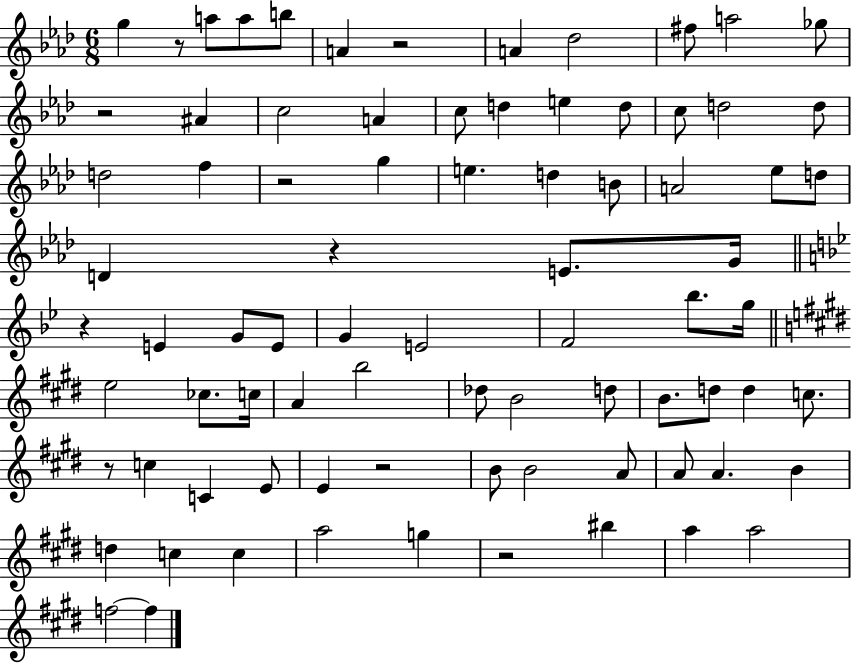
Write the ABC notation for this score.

X:1
T:
M:6/8
L:1/8
K:Ab
g2 z =a =a =b | =A2 z4 | =A2 d4 | ^f =a4 _g |
z4 ^A2 | c4 =A2 | c =d2 =e2 =d | c =d4 =d |
=d4 f2 | z4 g2 | =e3 =d2 =B | =A4 e =d |
=D2 z2 =E3/2 G/2 ||
K:Bb
z2 =E2 G =E | G2 =E4 | F4 b3/2 g/2 ||
K:E
e4 _c3/2 =c/2 | A2 b4 | _d B4 =d | B3/2 =d =d2 =c3/2 |
z =c2 =C2 E | E2 z4 | B B4 A | A A3 B2 |
=d2 =c2 =c2 | a4 =g2 | z4 ^b2 | a2 a4 |
=f4- =f2 |]